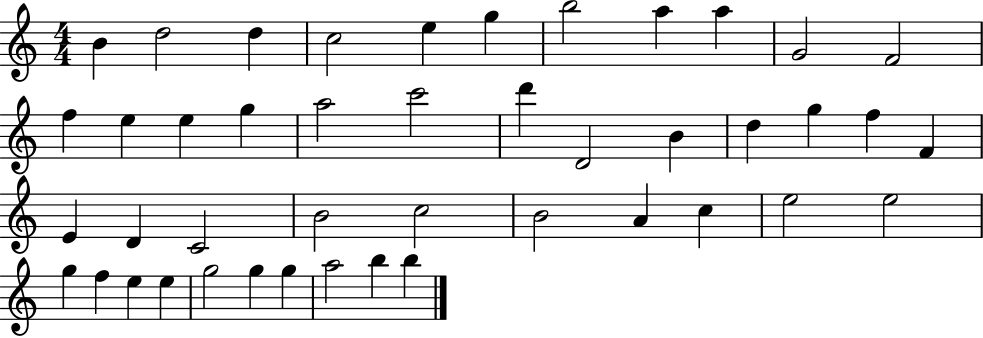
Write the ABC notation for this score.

X:1
T:
M:4/4
L:1/8
K:C
B2 d4 d2 | c4 e2 g2 | b4 a2 a2 | G4 F4 |
f2 e2 e2 g2 | a4 c'4 | d'2 D4 B2 | d2 g2 f2 F2 |
E2 D2 C4 | B4 c4 | B4 A2 c2 | e4 e4 |
g2 f2 e2 e2 | g4 g2 g2 | a4 b2 b2 |]